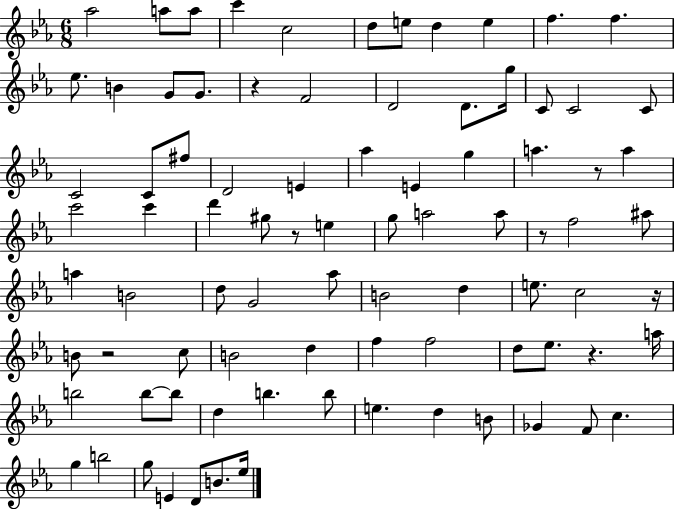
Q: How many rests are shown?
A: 7